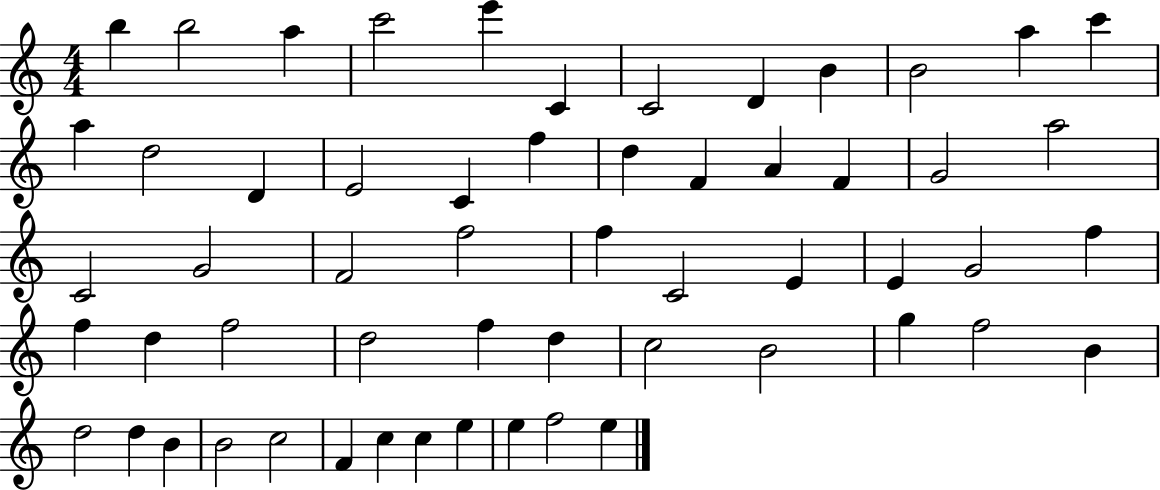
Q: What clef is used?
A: treble